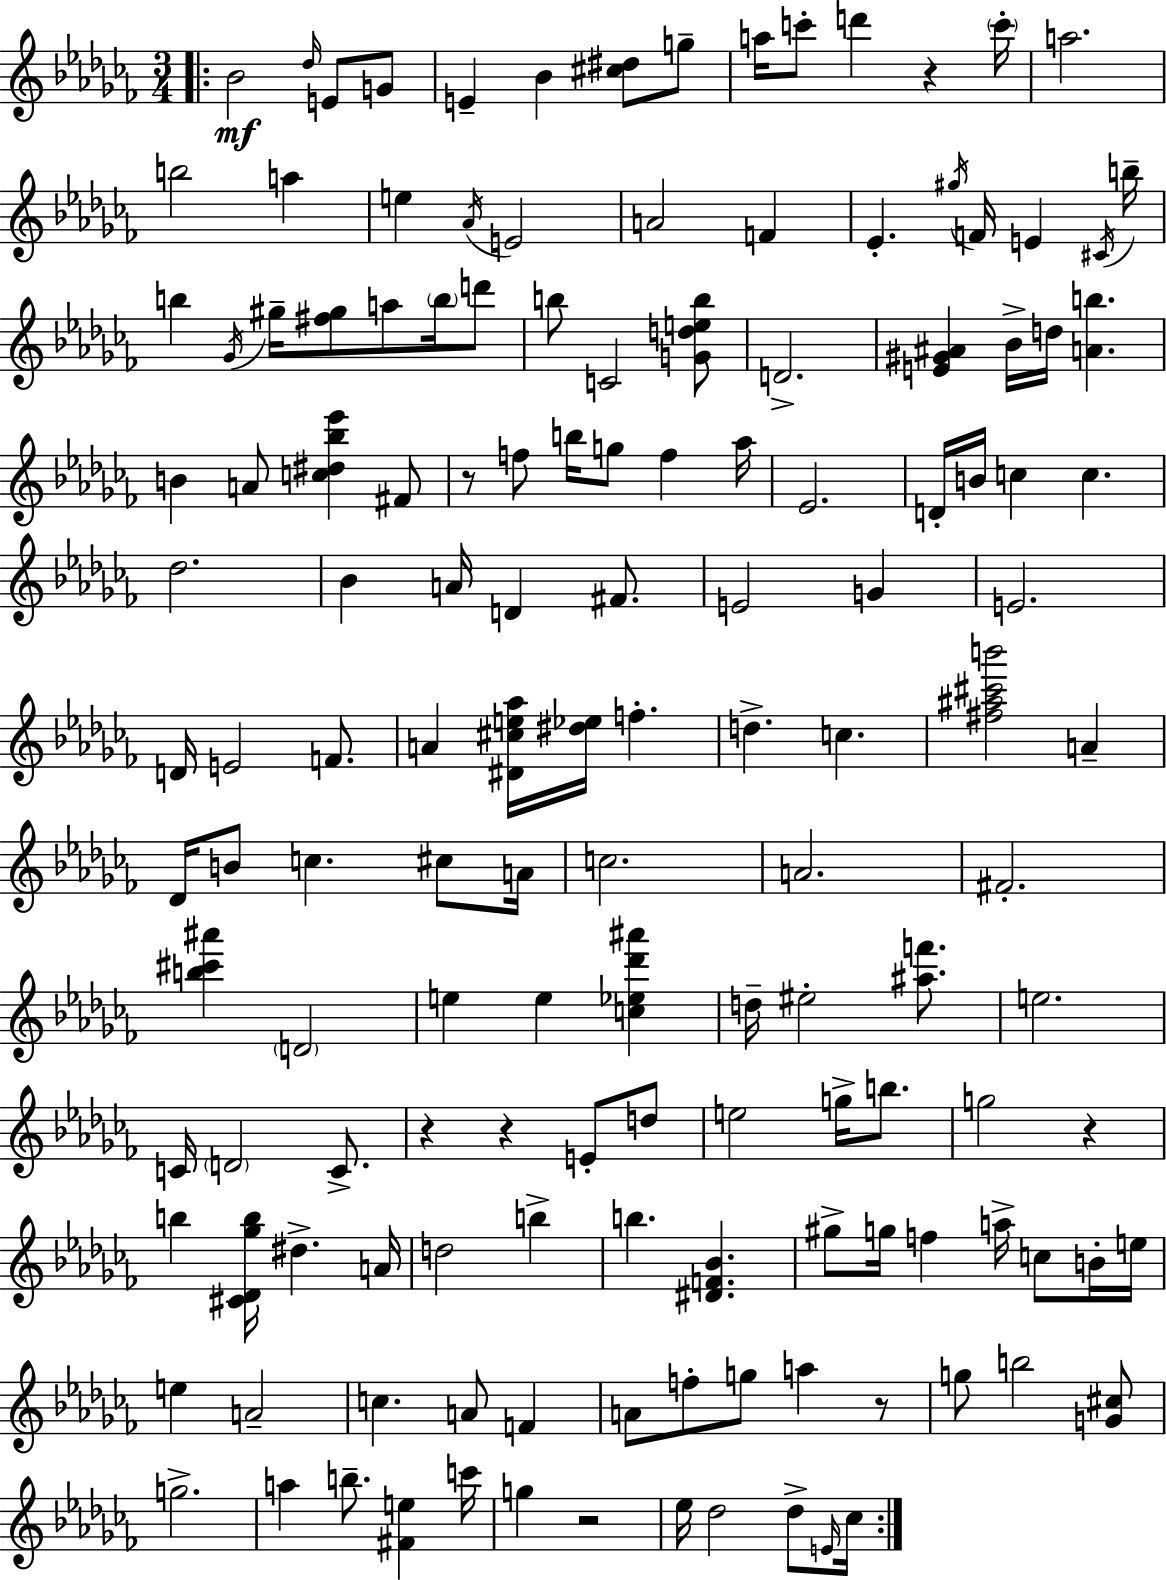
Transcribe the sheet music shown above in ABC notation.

X:1
T:
M:3/4
L:1/8
K:Abm
|: !mf!B4 {d/2} =E =G | !tenuto!=E2 B2 [^c^d] !tenuto!=g | =a/2 .=c' =d'2 z2 .=c'/2 | =a6 |
=b4 =a2 | =e2 {/A/2} =E4 | =A4 =F2 | .E3 {/^g/2} =F/2 =E2 {/^C/2} !tenuto!=b/2 |
=b2 {/G/2} !tenuto!^g/2 [^f^g] =a =b/2 =d' | =b =C4 [=G=d=e=b] | !accent!=D6 | [=E^G^A]2 !accent!B/2 =d/2 [=A=b]3 |
=B2 =A [=c^d_be']2 ^F | z =f =b/2 =g =f2 a/2 | E6 | .=D/2 =B/2 =c2 =c3 |
d6 | B2 =A/2 =D2 ^F3/2 | =E4 =G2 | =E6 |
=D/2 =E4 =F3/2 | =A2 [^D^c=e_a]/2 [^d_e]/2 .=f3 | !accent!=d3 =c3 | [^f^a^c'=b']4 !tenuto!=A2 |
D/2 =B =c3 ^c =A/2 | =c6 | =A6 | .^F6 |
[=b^c'^a']2 =D4 | =e2 =e2 [=c_ed'^a']2 | !tenuto!=d/2 .^e4 [^a=f']3/2 | =e6 |
=C/2 =D4 !accent!=C3/2 | z2 z2 .=E =d | =e4 !accent!=g/2 =b3/2 | =g4 z2 |
=b2 [^CDg=b]/2 !accent!^d3 =A/2 | =d4 !accent!=b2 | =b3 [^D=F_B]3 | !accent!^g =g/2 =f2 !accent!=a/2 =c .=B/2 =e/2 |
=e2 !tenuto!=A4 | =c3 =A =F2 | =A .=f =g =a2 z | =g =b4 [=G^c] |
!accent!=g6 | =a2 !tenuto!=b3/2 [^F=e]2 =c'/2 | =g2 z4 | e/2 d4 !accent!d {=E/2} c/2 :|